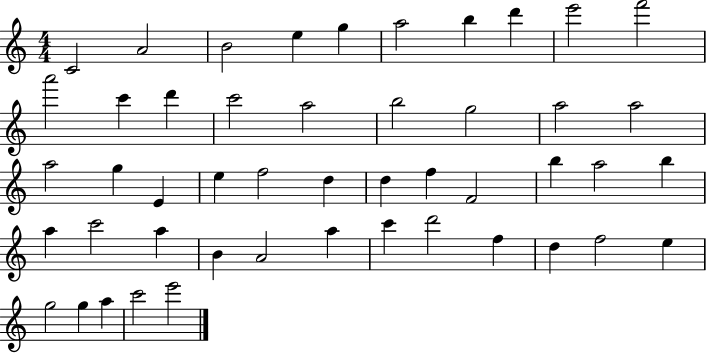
C4/h A4/h B4/h E5/q G5/q A5/h B5/q D6/q E6/h F6/h A6/h C6/q D6/q C6/h A5/h B5/h G5/h A5/h A5/h A5/h G5/q E4/q E5/q F5/h D5/q D5/q F5/q F4/h B5/q A5/h B5/q A5/q C6/h A5/q B4/q A4/h A5/q C6/q D6/h F5/q D5/q F5/h E5/q G5/h G5/q A5/q C6/h E6/h